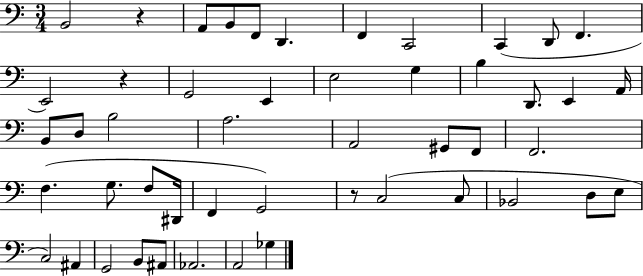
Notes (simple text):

B2/h R/q A2/e B2/e F2/e D2/q. F2/q C2/h C2/q D2/e F2/q. E2/h R/q G2/h E2/q E3/h G3/q B3/q D2/e. E2/q A2/s B2/e D3/e B3/h A3/h. A2/h G#2/e F2/e F2/h. F3/q. G3/e. F3/e D#2/s F2/q G2/h R/e C3/h C3/e Bb2/h D3/e E3/e C3/h A#2/q G2/h B2/e A#2/e Ab2/h. A2/h Gb3/q